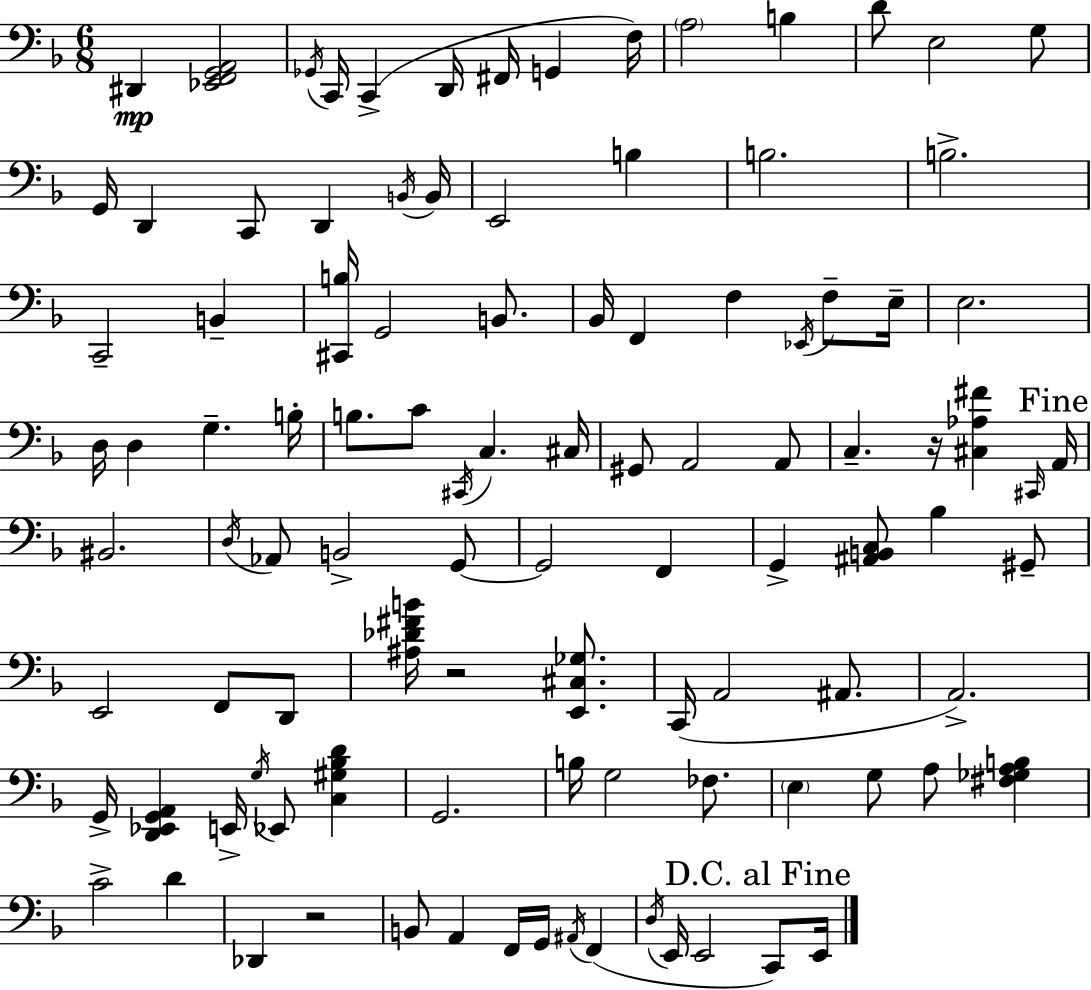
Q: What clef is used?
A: bass